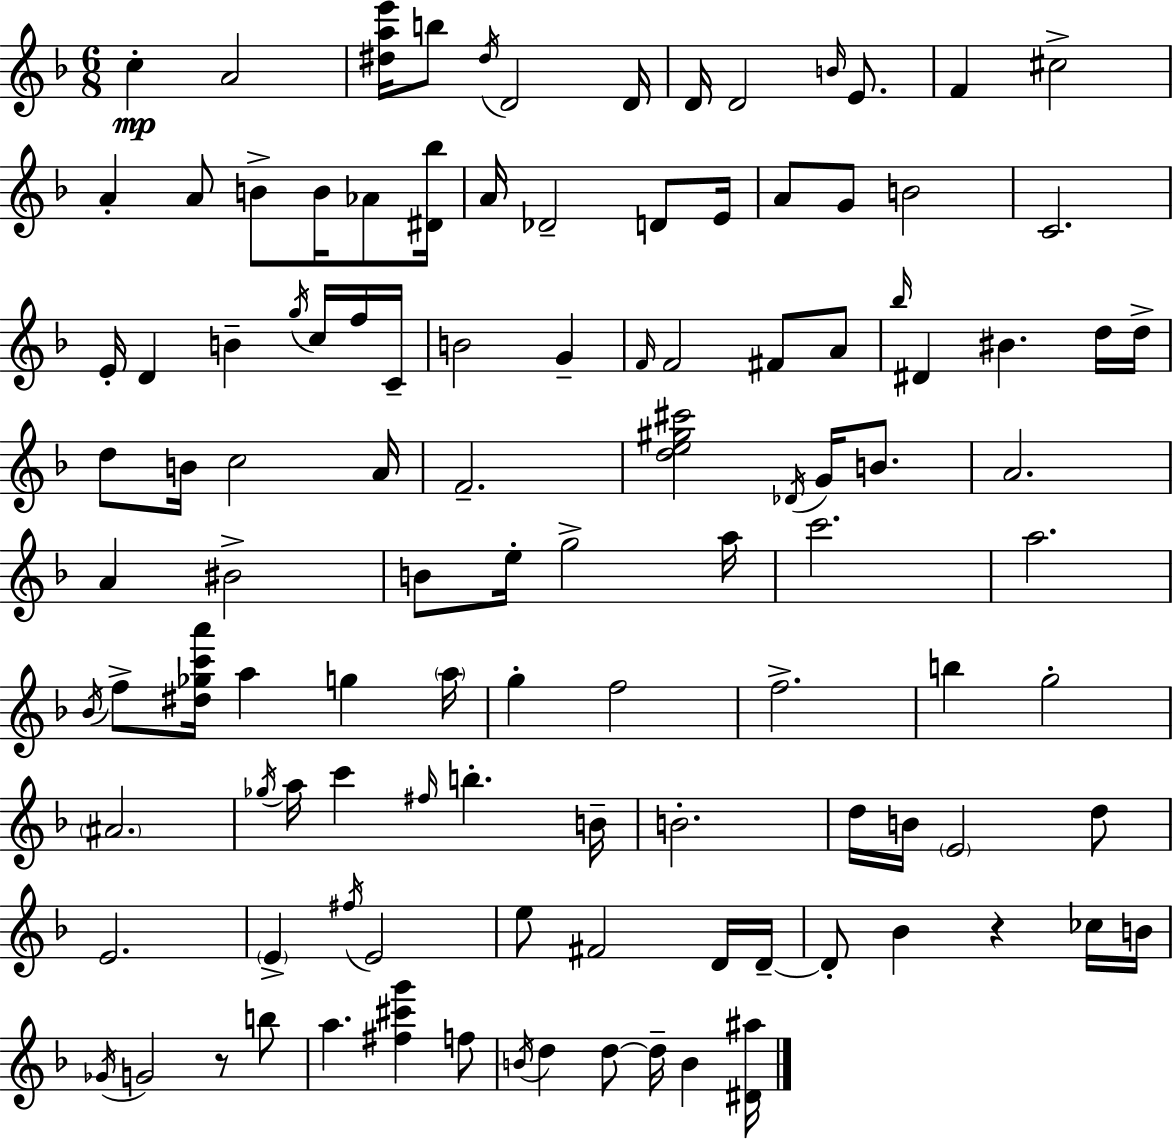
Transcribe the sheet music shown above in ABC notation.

X:1
T:
M:6/8
L:1/8
K:Dm
!mp!.c2 A4 | [^dae']/2 =b {/^d/2} =D4 =D/2 | D/2 D4 {=B/2} E3/2 | F2 !accent!^c4 |
.A2 A !accent!=B =B/2 _A [^D_b]/2 | A/2 !tenuto!_D4 =D E/2 | A G =B4 | C6 |
.E/2 D2 !tenuto!=B2 {/g/2} c/2 f/2 !tenuto!C/2 | =B4 !tenuto!G2 | {F/2} F4 ^F A | {b/2} ^D2 ^B3 =d/2 !accent!=d/2 |
d =B/2 c4 A/2 | !tenuto!F6 | [de^g^c']4 {/_D/2} =G/2 =B3/2 | A6 |
A2 !accent!^B4 | =B .e/2 !accent!g4 a/2 | c'6 | a6 |
{/B/2} !accent!f [^d_gc'a']/2 a2 =g2 a/2 | .g2 f4 | !accent!f6 | =b2 .g4 |
^A6 | {/_g/2} a/2 c'2 {^f/2} .=b3 !tenuto!=B/2 | .=B6 | d/2 =B/2 E4 d |
E6 | !accent!E2 {/^f/2} E4 | e ^F4 D/2 !tenuto!D/2- | .D B2 z2 _c/2 =B/2 |
{/_G/2} =G4 z =b | a3 [^f^c'g']2 =f | {/=B/2} d2 d- !tenuto!d/2 =B2 [^D^a]/2 |]